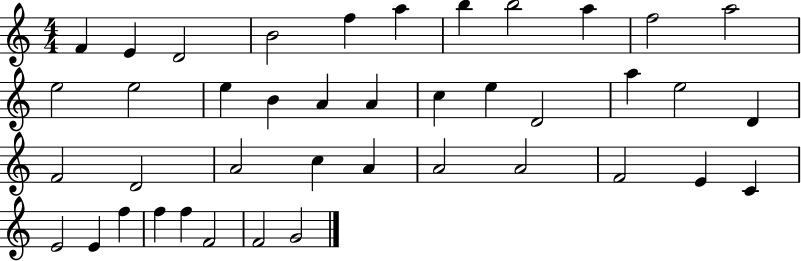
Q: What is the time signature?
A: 4/4